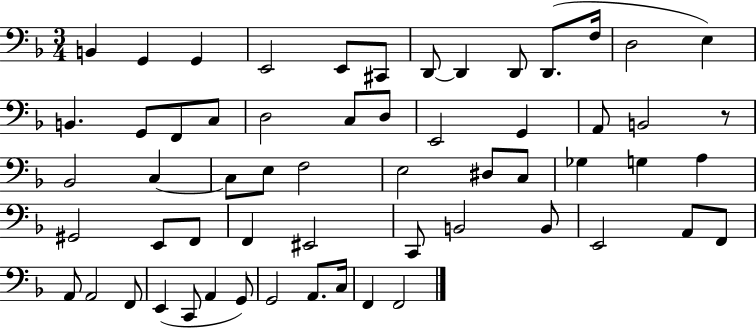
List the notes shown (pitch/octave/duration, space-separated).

B2/q G2/q G2/q E2/h E2/e C#2/e D2/e D2/q D2/e D2/e. F3/s D3/h E3/q B2/q. G2/e F2/e C3/e D3/h C3/e D3/e E2/h G2/q A2/e B2/h R/e Bb2/h C3/q C3/e E3/e F3/h E3/h D#3/e C3/e Gb3/q G3/q A3/q G#2/h E2/e F2/e F2/q E#2/h C2/e B2/h B2/e E2/h A2/e F2/e A2/e A2/h F2/e E2/q C2/e A2/q G2/e G2/h A2/e. C3/s F2/q F2/h